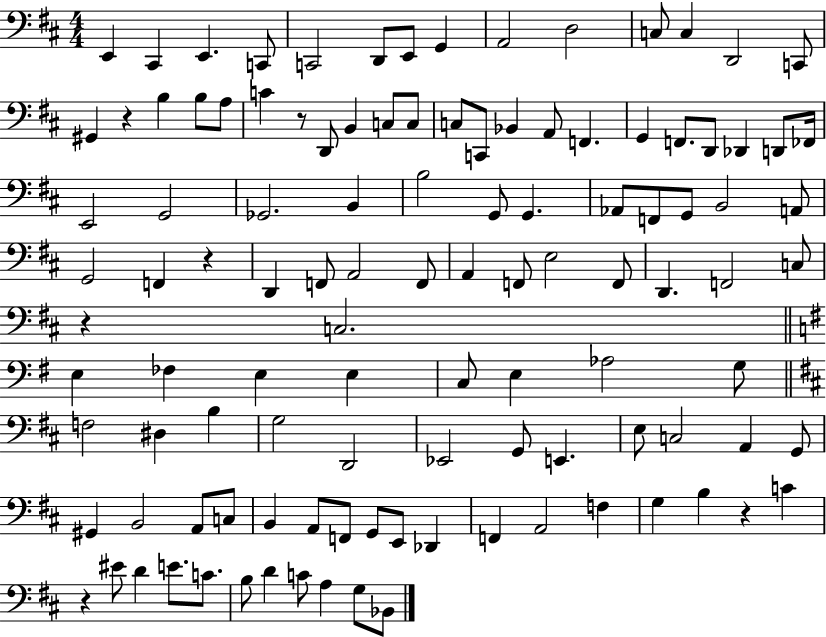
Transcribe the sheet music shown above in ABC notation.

X:1
T:
M:4/4
L:1/8
K:D clef=bass
E,,2 C,,2 E,,3 =C,, | =C,,4 D,, E,, G,,2 | A,,4 D,4 | =C, =C,2 D,,4 =C,, |
^G,,2 z2 B,2 B, A, | =C2 z D,, B,,2 =C, =C, | =C, =C,, _B,,2 A,, =F,,3 | G,,2 =F,,3/2 D,, _D,,2 =D,, _F,,/2 |
E,,4 G,,4 | _G,,6 B,,2 | B,4 G,, G,,3 | _A,, =F,, G,, B,,4 =A,, |
G,,4 =F,,2 z2 | D,,2 =F,, A,,4 =F,, | A,,2 =F,, E,4 =F,, | D,,3 =F,,4 =C, |
z2 =C,6 ||
K:Em clef=bass
E,2 _F,2 E,2 E,2 | C, E,2 _A,4 G, ||
K:Bm clef=bass
=F,4 ^D,2 B,2 | G,4 D,,4 | _E,,4 G,, =E,,3 | E, =C,4 A,,2 G,, |
^G,,2 B,,4 A,, =C, | B,,2 A,, =F,, G,, E,, _D,,2 | =F,,2 A,,4 =F,2 | G,2 B,2 z2 =C2 |
z2 ^E D2 =E3/2 =C3/2 | B, D2 =C A,2 G, _B,, |]